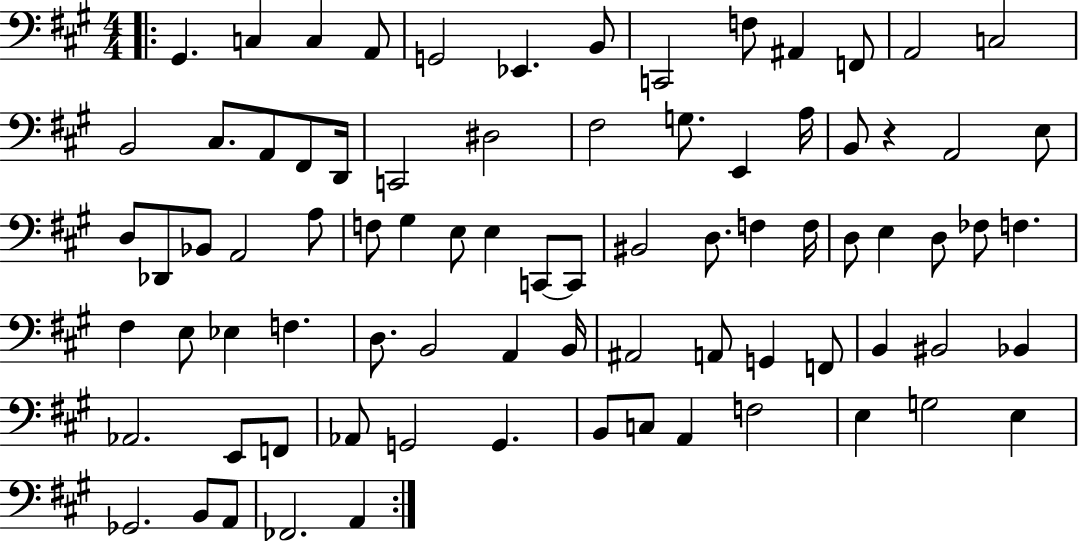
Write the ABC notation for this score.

X:1
T:
M:4/4
L:1/8
K:A clef=bass
|: G,,3 =C,2 =C,2 A,, | =G,,4 _E,,3 B,, | =C,,4 =F, ^A,,2 =F,, | A,,4 =C,4 |
B,,4 C,3/2 A,, F,, D,,/2 | =C,,4 ^D,4 | F,4 =G,3/2 E,,2 A,/2 | B,, z2 A,,4 E, |
D, _D,, _B,, A,,4 A, | =F, G,2 E, E,2 =C,,- =C,, | ^B,,4 D,3/2 =F,2 =F,/2 | D, E,2 D, _F, =F,3 |
F,2 E, _E,2 =F,3 | D,3/2 B,,4 A,,2 B,,/2 | ^A,,4 =A,, =G,,2 =F,, | B,,2 ^B,,4 _B,,2 |
_A,,6 E,, =F,, | _A,, =G,,4 =G,,3 | B,, =C, A,,2 =F,4 | E,2 =G,4 E,2 |
_G,,6 B,, A,, | _F,,6 A,,2 :|